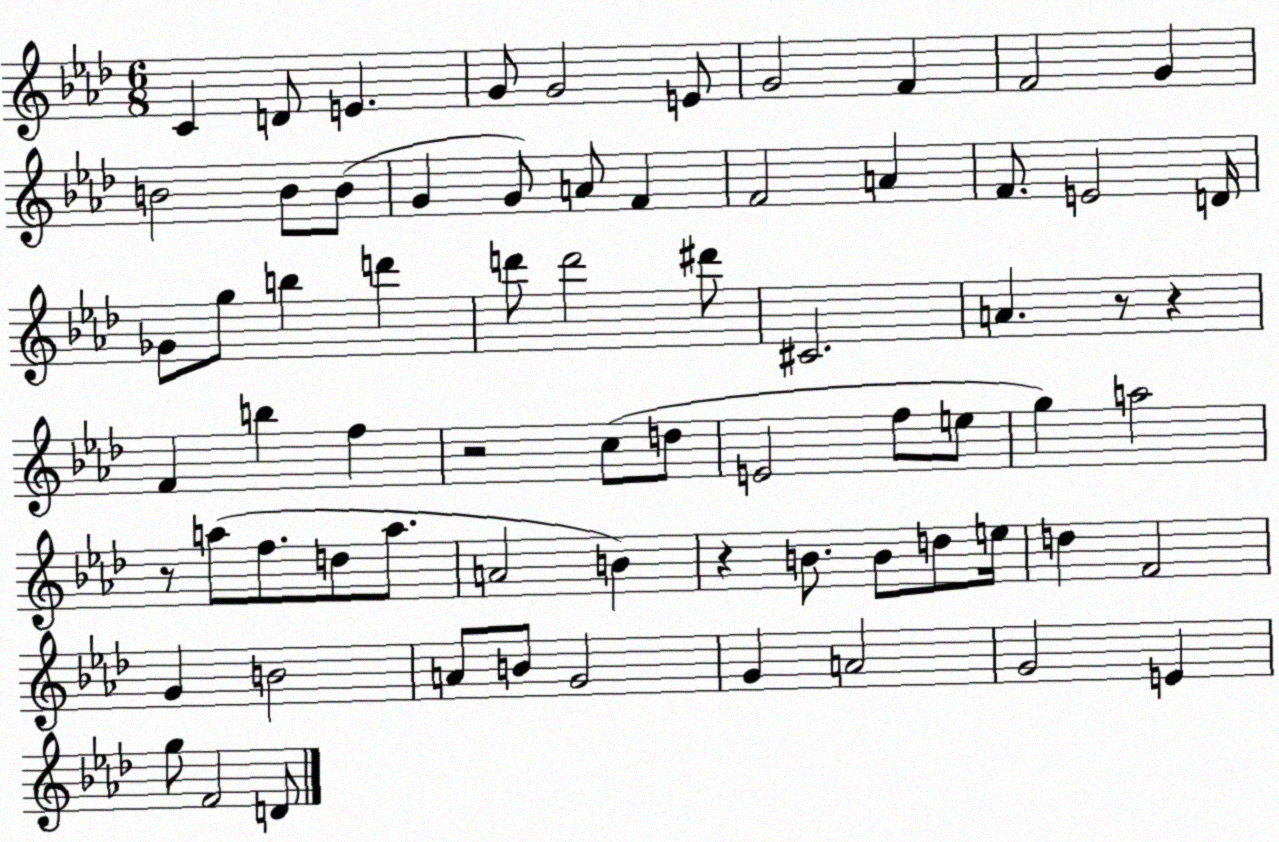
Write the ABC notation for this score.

X:1
T:
M:6/8
L:1/8
K:Ab
C2 =D =E3 | G G4 =E | G4 F2 | F4 G2 |
=B4 =B (=B | G2 G) =A F2 | F4 =A2 | F3/2 =E4 =D/2 |
_G =g =b2 =d'2 | =d' =d'4 ^d' | ^C6 | =A3 z z2 |
F2 =b2 f2 | z4 (c =d | =E4 f =e | g2) =a4 |
z (=a f3/2 =d =a3/2 | =A4 =B2) | z2 =B3/2 =B =d =e/2 | =d2 F4 |
G2 =B4 | =A =B G4 | G2 =A4 | G4 =E2 |
g F4 =D |]